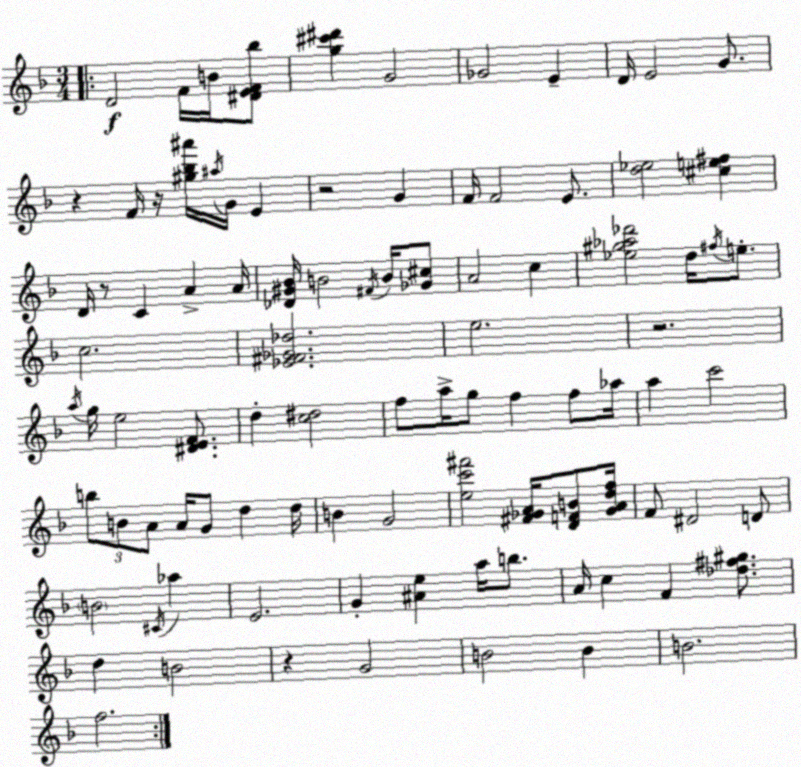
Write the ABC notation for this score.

X:1
T:
M:3/4
L:1/8
K:F
|: !f!D4 F/2 =B/2 [^DEF_b] | [g^c'^d']2 G4 | _G4 !tenuto!E2 | D/2 E4 G3/2 |
z2 F/2 z/2 [^gb^a']/2 {/^a/2} =G/2 E2 | z4 G2 | F/2 F4 E3/2 | [d_e]4 [^c=e^f]2 |
D/2 z C2 !accent!A2 A/2 | [_D^GB]/2 =B4 {/^F/2} =B/2 [_G^c] | A4 c2 | [_e^g_a_d']4 =d/2 {/^f/2} .=e3/2 |
c6 | [_E^F_G_d]6 | e6 | z6 |
{/a/2} g/2 e4 [^DEF]3/2 | .d2 [c^d]4 | f !accent!a/2 g f2 f _a/2 | a2 c'4 |
(3=b =B A A/2 G d2 d/2 | =B2 G4 | [ec'^f']4 [^F_GA]/2 [D=F=B] [_GAd=f]/2 | F ^D4 =D |
=B4 {/^C/2} _a2 | E6 | .G2 [^Ae]2 =a/2 =b3/2 | A/2 c2 F2 [_d^f^g]3/2 |
d2 =B4 | z2 G4 | =B4 =B2 | =B6 |
f6 :|